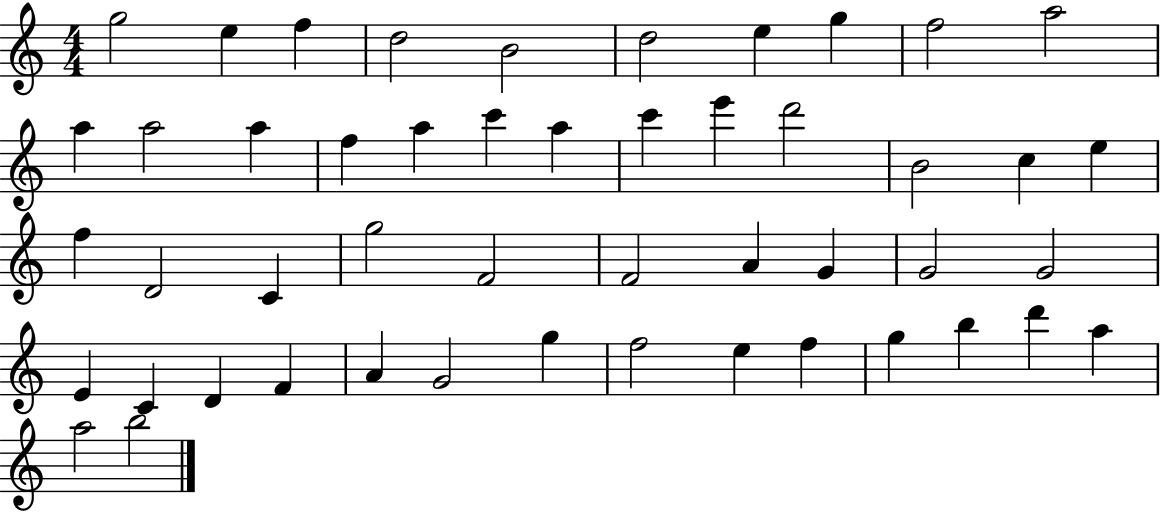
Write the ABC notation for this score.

X:1
T:
M:4/4
L:1/8
K:C
g4 e2 f2 | d4 B4 | d4 e2 g2 | f4 a4 |
a2 a4 a2 | f2 a2 c'2 a2 | c'2 e'2 d'4 | B4 c2 e2 |
f2 D4 C2 | g4 F4 | F4 A2 G2 | G4 G4 |
E2 C2 D2 F2 | A2 G4 g2 | f4 e2 f2 | g2 b2 d'2 a2 |
a4 b4 |]